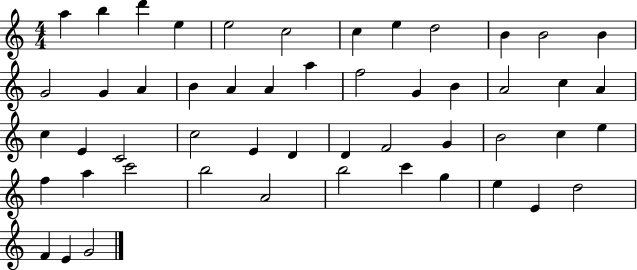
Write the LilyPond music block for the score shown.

{
  \clef treble
  \numericTimeSignature
  \time 4/4
  \key c \major
  a''4 b''4 d'''4 e''4 | e''2 c''2 | c''4 e''4 d''2 | b'4 b'2 b'4 | \break g'2 g'4 a'4 | b'4 a'4 a'4 a''4 | f''2 g'4 b'4 | a'2 c''4 a'4 | \break c''4 e'4 c'2 | c''2 e'4 d'4 | d'4 f'2 g'4 | b'2 c''4 e''4 | \break f''4 a''4 c'''2 | b''2 a'2 | b''2 c'''4 g''4 | e''4 e'4 d''2 | \break f'4 e'4 g'2 | \bar "|."
}